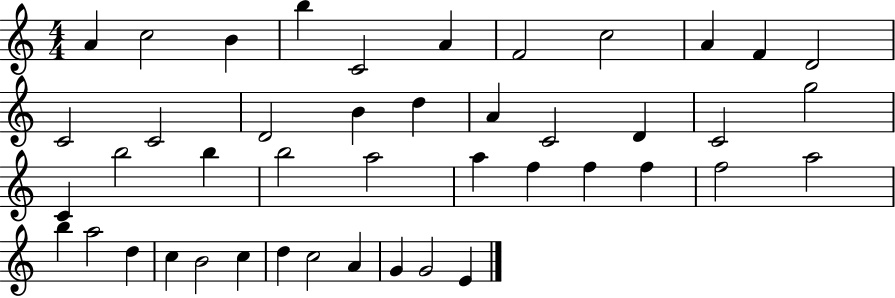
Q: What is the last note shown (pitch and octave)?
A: E4